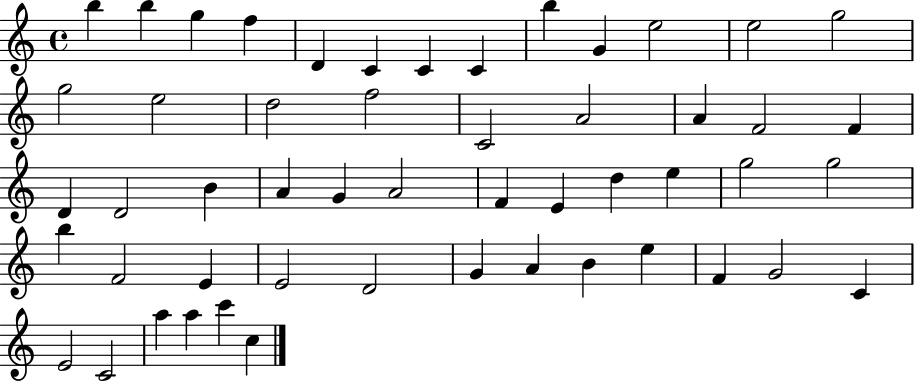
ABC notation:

X:1
T:
M:C
L:1/8
K:C
b2 b2 g2 f2 | D2 C2 C2 C2 | b2 G2 e4 | e4 g4 |
g4 e4 | d4 f4 | C4 A4 | A2 F4 F2 |
D2 D4 B2 | A2 G2 A4 | F2 E2 d2 e2 | g4 g4 |
b2 F4 E2 | E4 D4 | G2 A2 B2 e2 | F2 G4 C2 |
E4 C4 | a2 a2 c'2 c2 |]